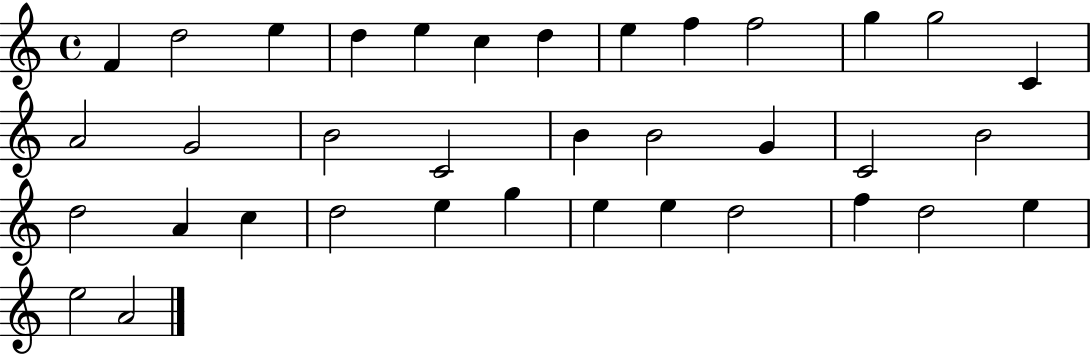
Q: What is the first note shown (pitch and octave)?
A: F4